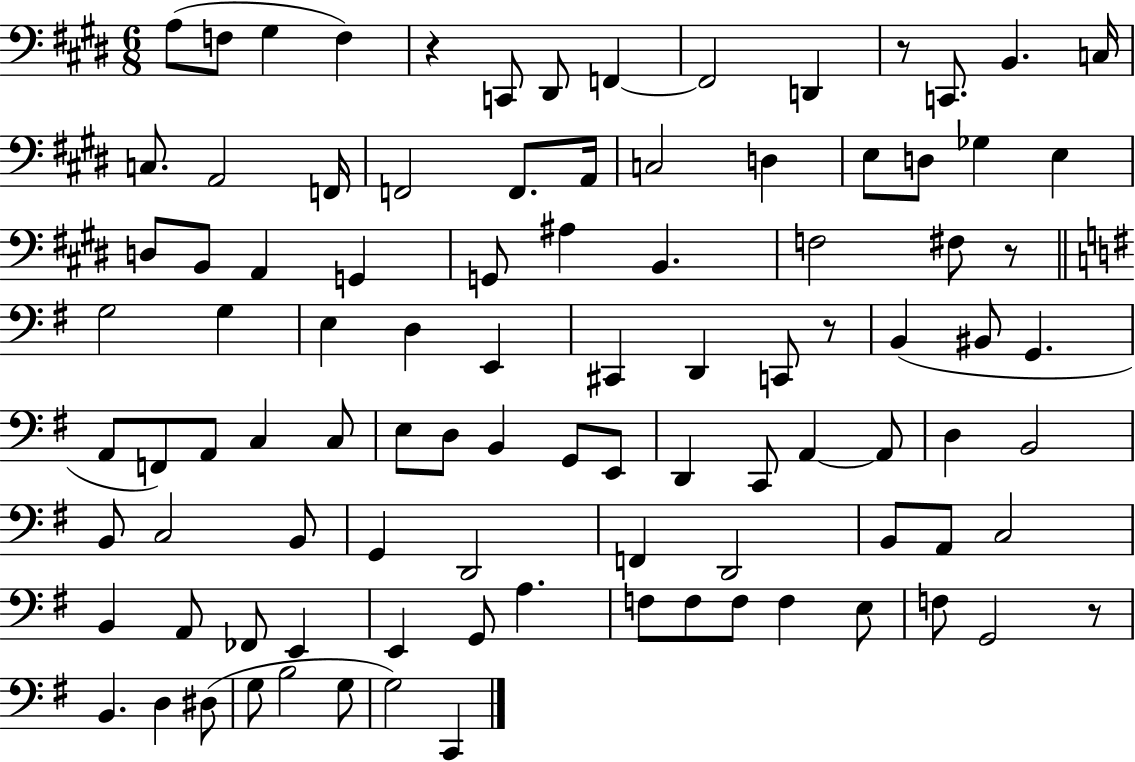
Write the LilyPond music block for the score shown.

{
  \clef bass
  \numericTimeSignature
  \time 6/8
  \key e \major
  a8( f8 gis4 f4) | r4 c,8 dis,8 f,4~ | f,2 d,4 | r8 c,8. b,4. c16 | \break c8. a,2 f,16 | f,2 f,8. a,16 | c2 d4 | e8 d8 ges4 e4 | \break d8 b,8 a,4 g,4 | g,8 ais4 b,4. | f2 fis8 r8 | \bar "||" \break \key g \major g2 g4 | e4 d4 e,4 | cis,4 d,4 c,8 r8 | b,4( bis,8 g,4. | \break a,8 f,8) a,8 c4 c8 | e8 d8 b,4 g,8 e,8 | d,4 c,8 a,4~ a,8 | d4 b,2 | \break b,8 c2 b,8 | g,4 d,2 | f,4 d,2 | b,8 a,8 c2 | \break b,4 a,8 fes,8 e,4 | e,4 g,8 a4. | f8 f8 f8 f4 e8 | f8 g,2 r8 | \break b,4. d4 dis8( | g8 b2 g8 | g2) c,4 | \bar "|."
}